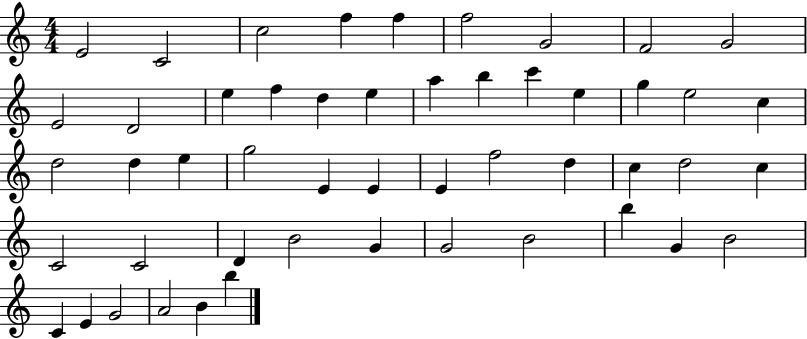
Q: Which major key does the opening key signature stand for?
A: C major